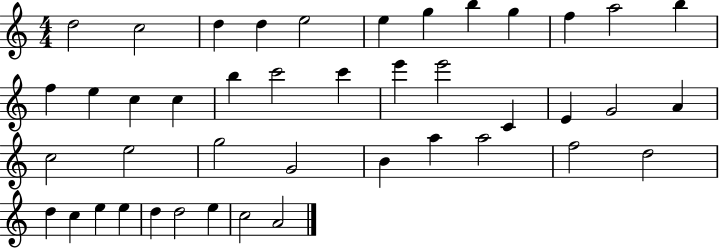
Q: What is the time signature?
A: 4/4